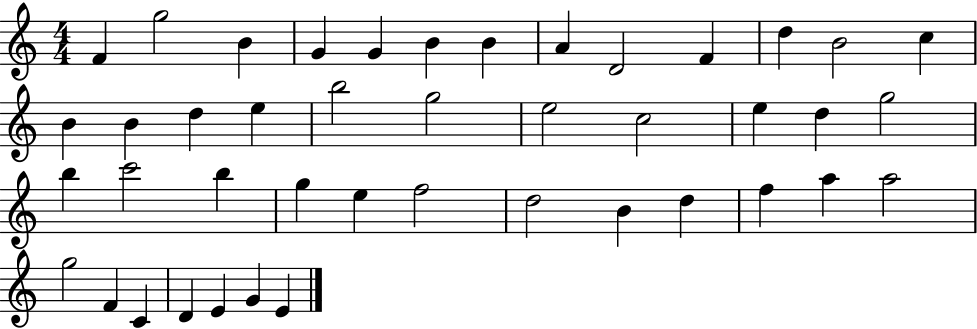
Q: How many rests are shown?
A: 0